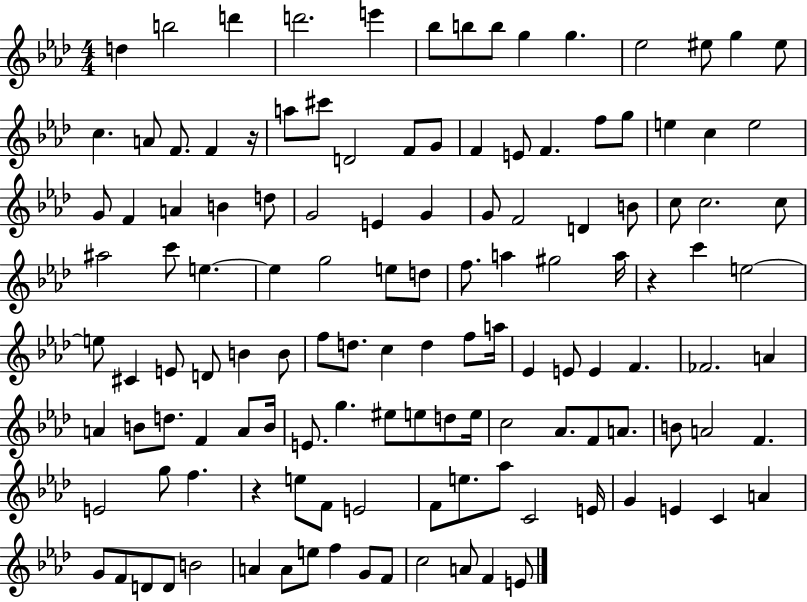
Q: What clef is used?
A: treble